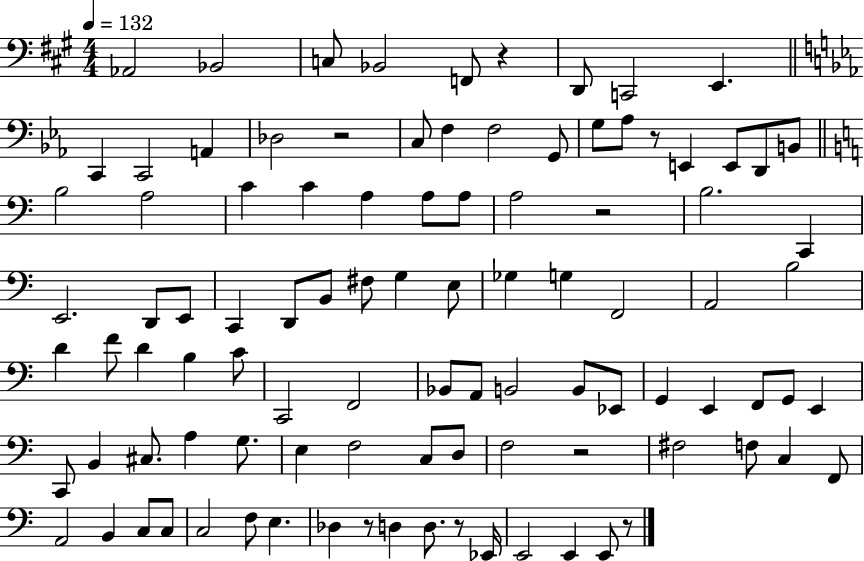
Ab2/h Bb2/h C3/e Bb2/h F2/e R/q D2/e C2/h E2/q. C2/q C2/h A2/q Db3/h R/h C3/e F3/q F3/h G2/e G3/e Ab3/e R/e E2/q E2/e D2/e B2/e B3/h A3/h C4/q C4/q A3/q A3/e A3/e A3/h R/h B3/h. C2/q E2/h. D2/e E2/e C2/q D2/e B2/e F#3/e G3/q E3/e Gb3/q G3/q F2/h A2/h B3/h D4/q F4/e D4/q B3/q C4/e C2/h F2/h Bb2/e A2/e B2/h B2/e Eb2/e G2/q E2/q F2/e G2/e E2/q C2/e B2/q C#3/e. A3/q G3/e. E3/q F3/h C3/e D3/e F3/h R/h F#3/h F3/e C3/q F2/e A2/h B2/q C3/e C3/e C3/h F3/e E3/q. Db3/q R/e D3/q D3/e. R/e Eb2/s E2/h E2/q E2/e R/e